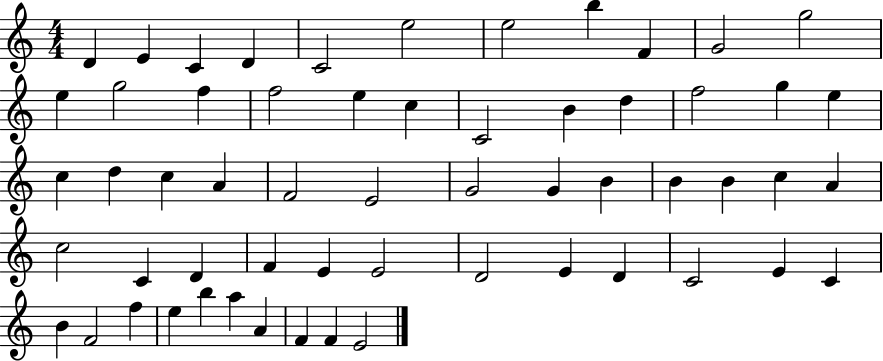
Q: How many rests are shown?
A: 0